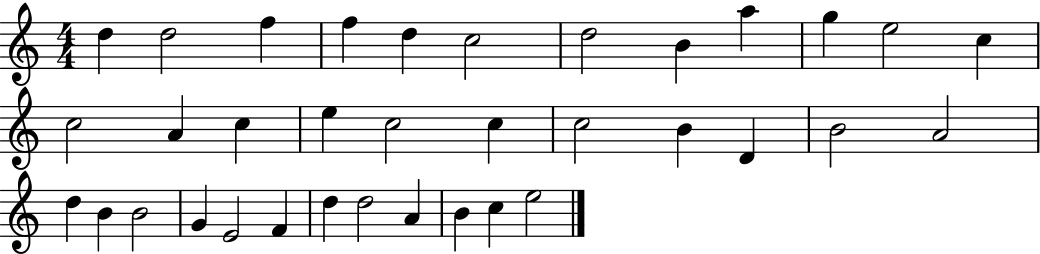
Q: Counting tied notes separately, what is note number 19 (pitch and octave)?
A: C5